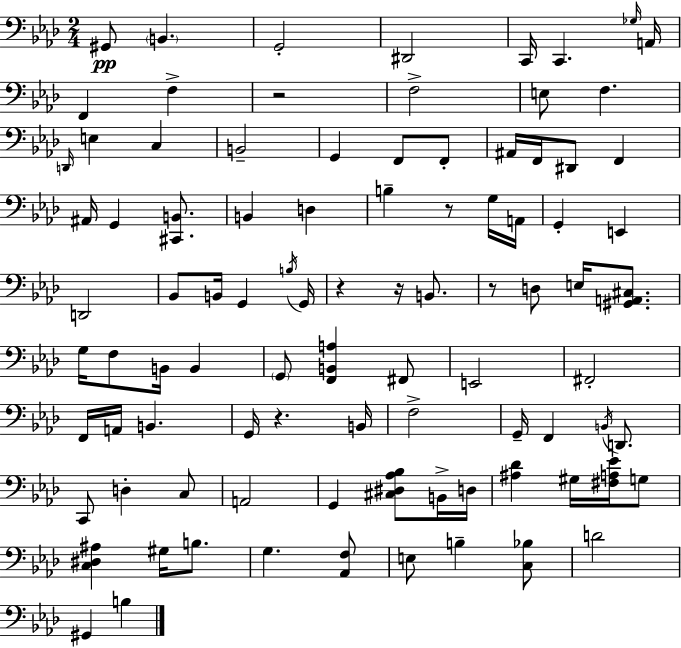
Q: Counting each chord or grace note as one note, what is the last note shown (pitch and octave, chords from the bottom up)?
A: B3